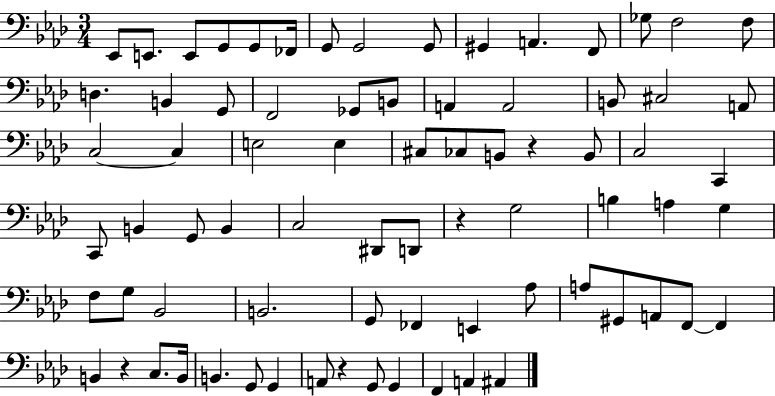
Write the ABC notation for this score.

X:1
T:
M:3/4
L:1/8
K:Ab clef=bass
E,, =E,,3/2 =E,, G,, G,, _F,,/2 | G,, G,,4 G,, | ^G,,2 =A,,3 F,, | _G, F,4 F, |
=D,3 =B,,2 G,, | F,,4 _G,, =B,, | =A,,2 =A,,4 | =B,, ^C,4 =A,, |
C,4- C,2 | =E,4 =E,2 | ^C, _C, =B,, z2 =B,, | C,4 C,,2 |
C,, =B,,2 G,, =B,,2 | C,4 ^D,, =D,, | z2 G,4 | =B,2 =A,2 G,2 |
F, G, B,,4 | =B,,6 | G,, _F,,2 =E,,2 A, | =A, ^G,, =A,, F,,- F,,2 |
=B,,2 z2 C,3/2 =B,,/2 | =B,,3 G,, G,,2 | =A,, z2 G,, G,,2 | F,,2 =A,,2 ^A,,2 |]